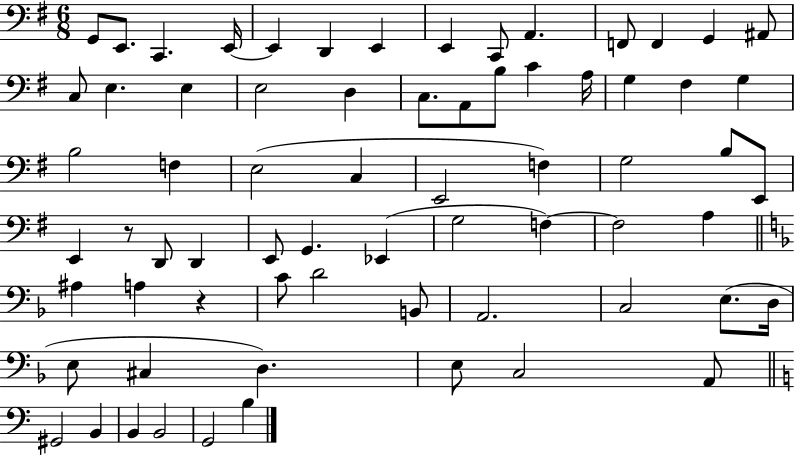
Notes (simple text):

G2/e E2/e. C2/q. E2/s E2/q D2/q E2/q E2/q C2/e A2/q. F2/e F2/q G2/q A#2/e C3/e E3/q. E3/q E3/h D3/q C3/e. A2/e B3/e C4/q A3/s G3/q F#3/q G3/q B3/h F3/q E3/h C3/q E2/h F3/q G3/h B3/e E2/e E2/q R/e D2/e D2/q E2/e G2/q. Eb2/q G3/h F3/q F3/h A3/q A#3/q A3/q R/q C4/e D4/h B2/e A2/h. C3/h E3/e. D3/s E3/e C#3/q D3/q. E3/e C3/h A2/e G#2/h B2/q B2/q B2/h G2/h B3/q